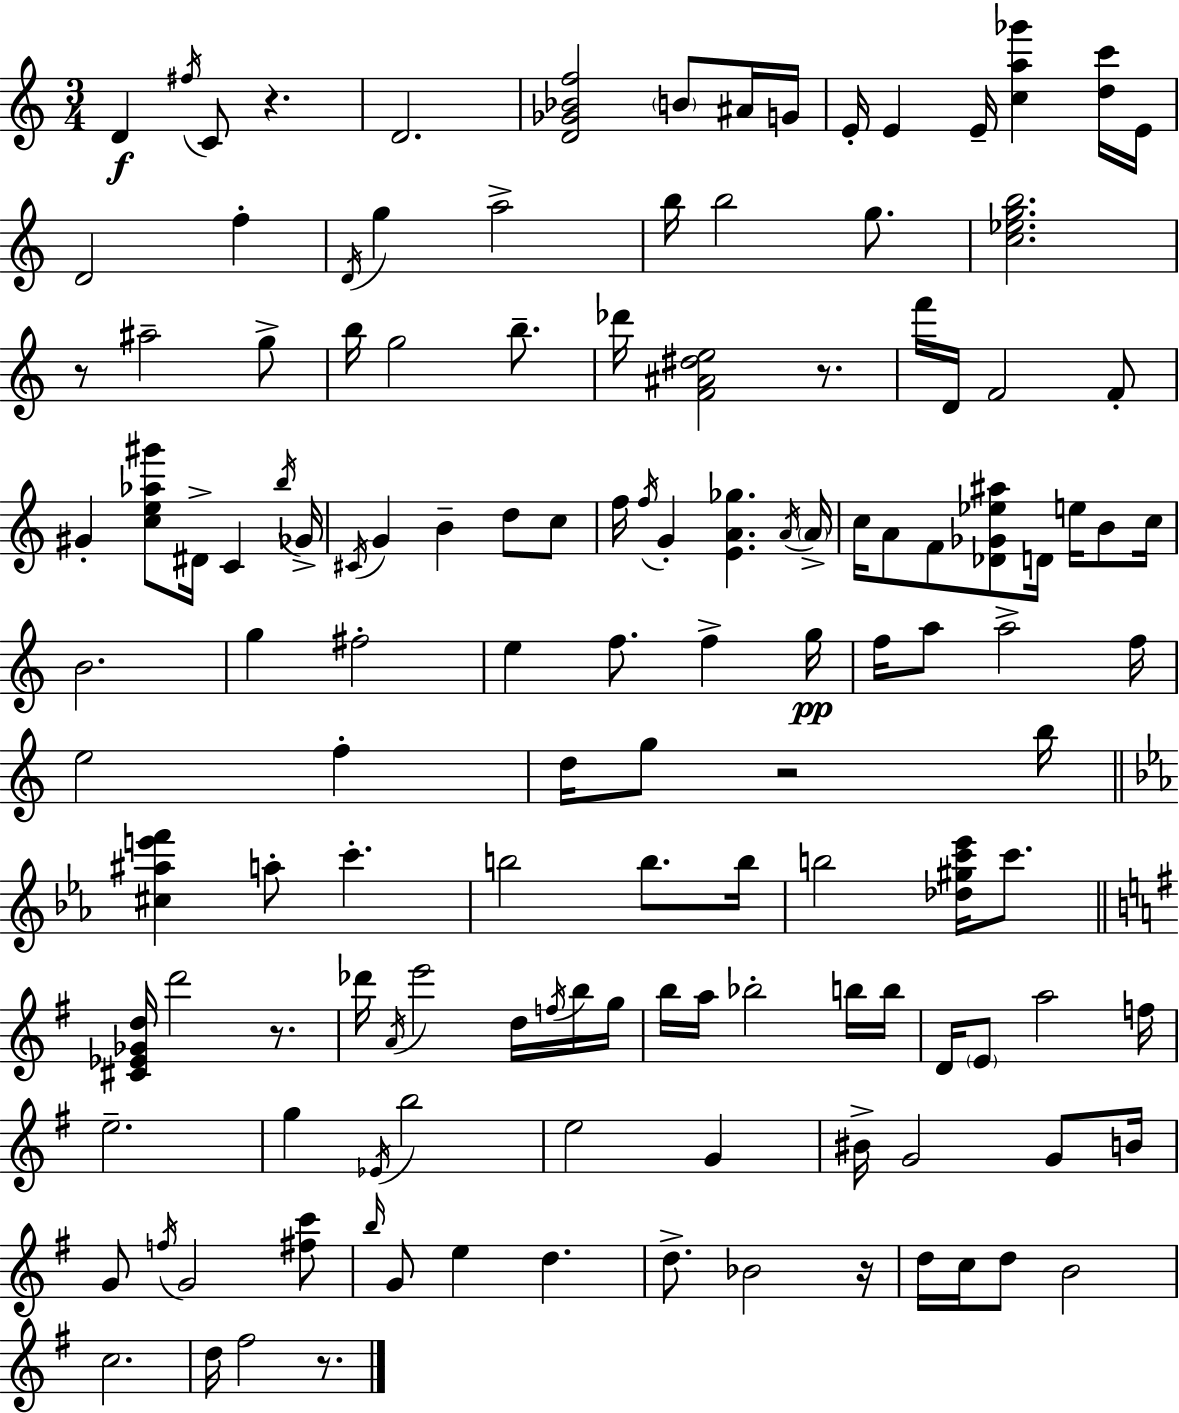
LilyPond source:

{
  \clef treble
  \numericTimeSignature
  \time 3/4
  \key c \major
  d'4\f \acciaccatura { fis''16 } c'8 r4. | d'2. | <d' ges' bes' f''>2 \parenthesize b'8 ais'16 g'16 | e'16-. e'4 e'16-- <c'' a'' ges'''>4 <d'' c'''>16 e'16 | \break d'2 f''4-. | \acciaccatura { d'16 } g''4 a''2-> | b''16 b''2 g''8. | <c'' ees'' g'' b''>2. | \break r8 ais''2-- g''8-> | b''16 g''2 b''8.-- | des'''16 <f' ais' dis'' e''>2 r8. | f'''16 d'16 f'2 f'8-. | \break gis'4-. <c'' e'' aes'' gis'''>8 dis'16-> c'4 \acciaccatura { b''16 } ges'16-> | \acciaccatura { cis'16 } g'4 b'4-- d''8 c''8 | f''16 \acciaccatura { f''16 } g'4-. <e' a' ges''>4. \acciaccatura { a'16 } \parenthesize a'16-> | c''16 a'8 f'8 <des' ges' ees'' ais''>8 d'16 e''16 b'8 c''16 | \break b'2. | g''4 fis''2-. | e''4 f''8. f''4-> g''16\pp | f''16 a''8 a''2-> f''16 | \break e''2 f''4-. | d''16 g''8 r2 b''16 | \bar "||" \break \key c \minor <cis'' ais'' e''' f'''>4 a''8-. c'''4.-. | b''2 b''8. b''16 | b''2 <des'' gis'' c''' ees'''>16 c'''8. | \bar "||" \break \key g \major <cis' ees' ges' d''>16 d'''2 r8. | des'''16 \acciaccatura { a'16 } e'''2 d''16 \acciaccatura { f''16 } b''16 g''16 | b''16 a''16 bes''2-. b''16 b''16 | d'16 \parenthesize e'8 a''2 f''16 | \break e''2.-- | g''4 \acciaccatura { ees'16 } b''2 | e''2 g'4 | bis'16-> g'2 g'8 b'16 | \break g'8 \acciaccatura { f''16 } g'2 <fis'' c'''>8 | \grace { b''16 } g'8 e''4 d''4. | d''8.-> bes'2 r16 | d''16 c''16 d''8 b'2 | \break c''2. | d''16 fis''2 r8. | \bar "|."
}